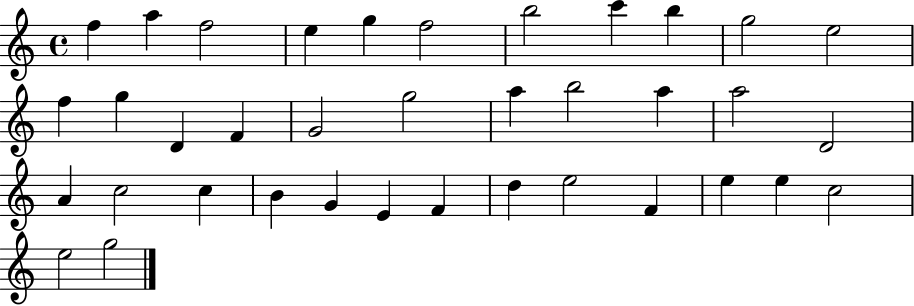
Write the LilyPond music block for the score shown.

{
  \clef treble
  \time 4/4
  \defaultTimeSignature
  \key c \major
  f''4 a''4 f''2 | e''4 g''4 f''2 | b''2 c'''4 b''4 | g''2 e''2 | \break f''4 g''4 d'4 f'4 | g'2 g''2 | a''4 b''2 a''4 | a''2 d'2 | \break a'4 c''2 c''4 | b'4 g'4 e'4 f'4 | d''4 e''2 f'4 | e''4 e''4 c''2 | \break e''2 g''2 | \bar "|."
}